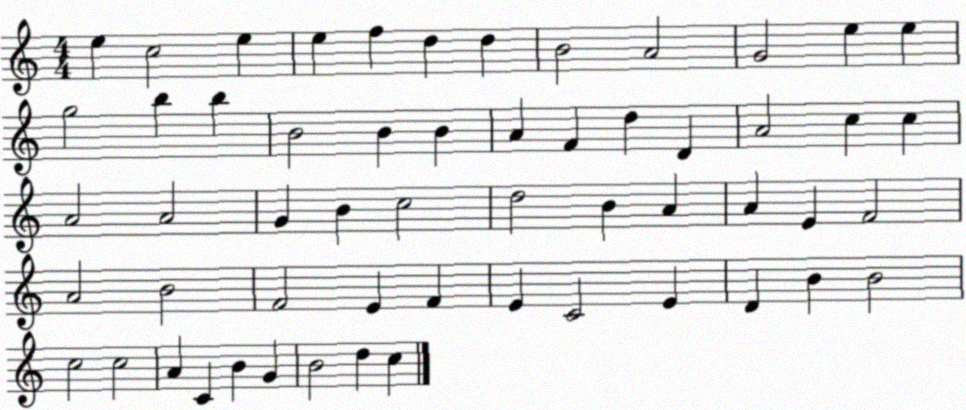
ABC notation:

X:1
T:
M:4/4
L:1/8
K:C
e2 c4 e2 | e2 f2 d2 d2 | B4 A4 | G4 e2 e2 |
g4 b2 b2 | B4 B2 B2 | A2 F2 d2 D2 | A4 c2 c2 |
A4 A4 | G2 B2 c4 | d4 B2 A2 | A2 E2 F4 |
A4 B4 | F4 E2 F2 | E2 C4 E2 | D2 B2 B4 |
c4 c4 | A2 C2 B2 G2 | B4 d2 c2 |]